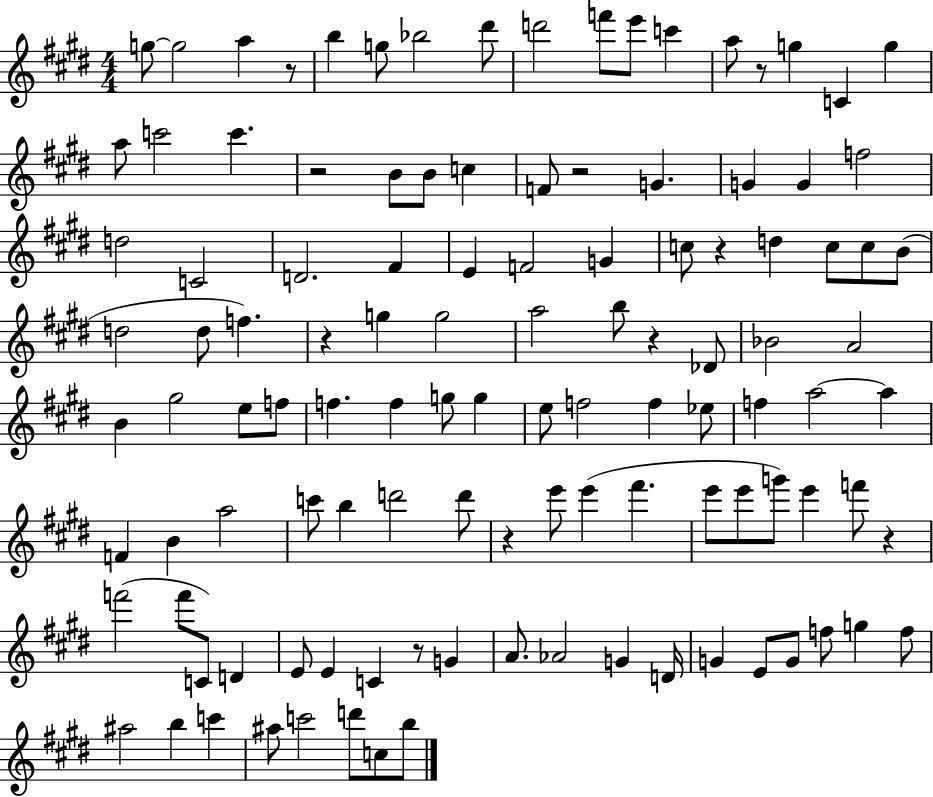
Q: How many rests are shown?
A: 10